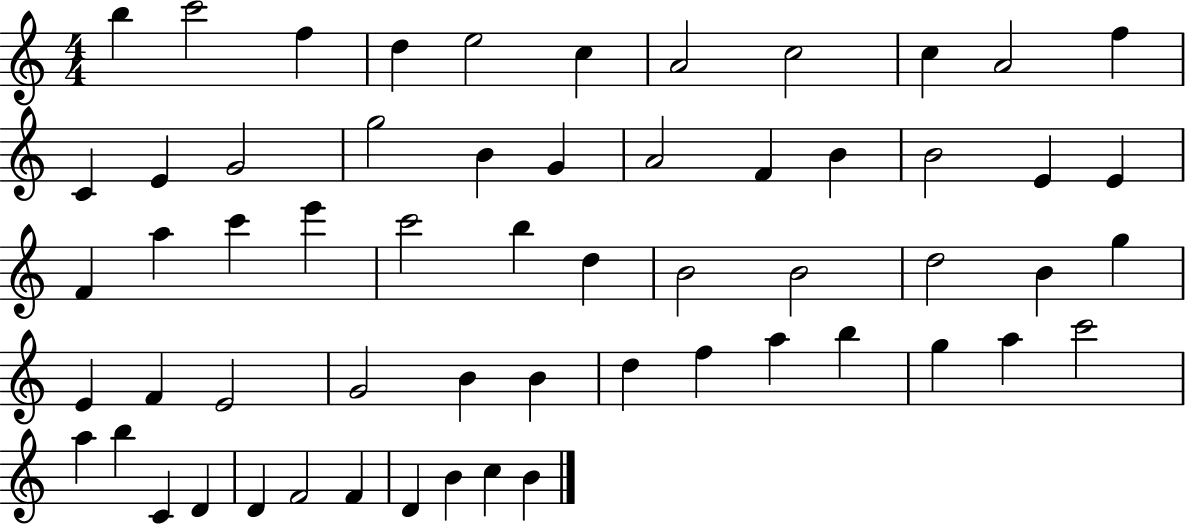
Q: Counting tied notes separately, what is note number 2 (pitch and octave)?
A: C6